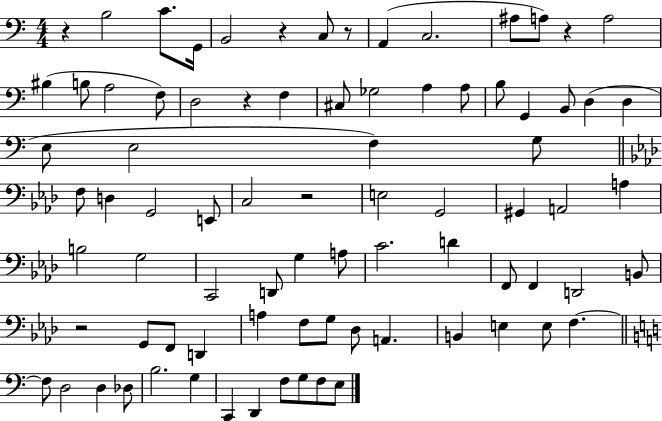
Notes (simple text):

R/q B3/h C4/e. G2/s B2/h R/q C3/e R/e A2/q C3/h. A#3/e A3/e R/q A3/h B#3/q B3/e A3/h F3/e D3/h R/q F3/q C#3/e Gb3/h A3/q A3/e B3/e G2/q B2/e D3/q D3/q E3/e E3/h F3/q G3/e F3/e D3/q G2/h E2/e C3/h R/h E3/h G2/h G#2/q A2/h A3/q B3/h G3/h C2/h D2/e G3/q A3/e C4/h. D4/q F2/e F2/q D2/h B2/e R/h G2/e F2/e D2/q A3/q F3/e G3/e Db3/e A2/q. B2/q E3/q E3/e F3/q. F3/e D3/h D3/q Db3/e B3/h. G3/q C2/q D2/q F3/e G3/e F3/e E3/e